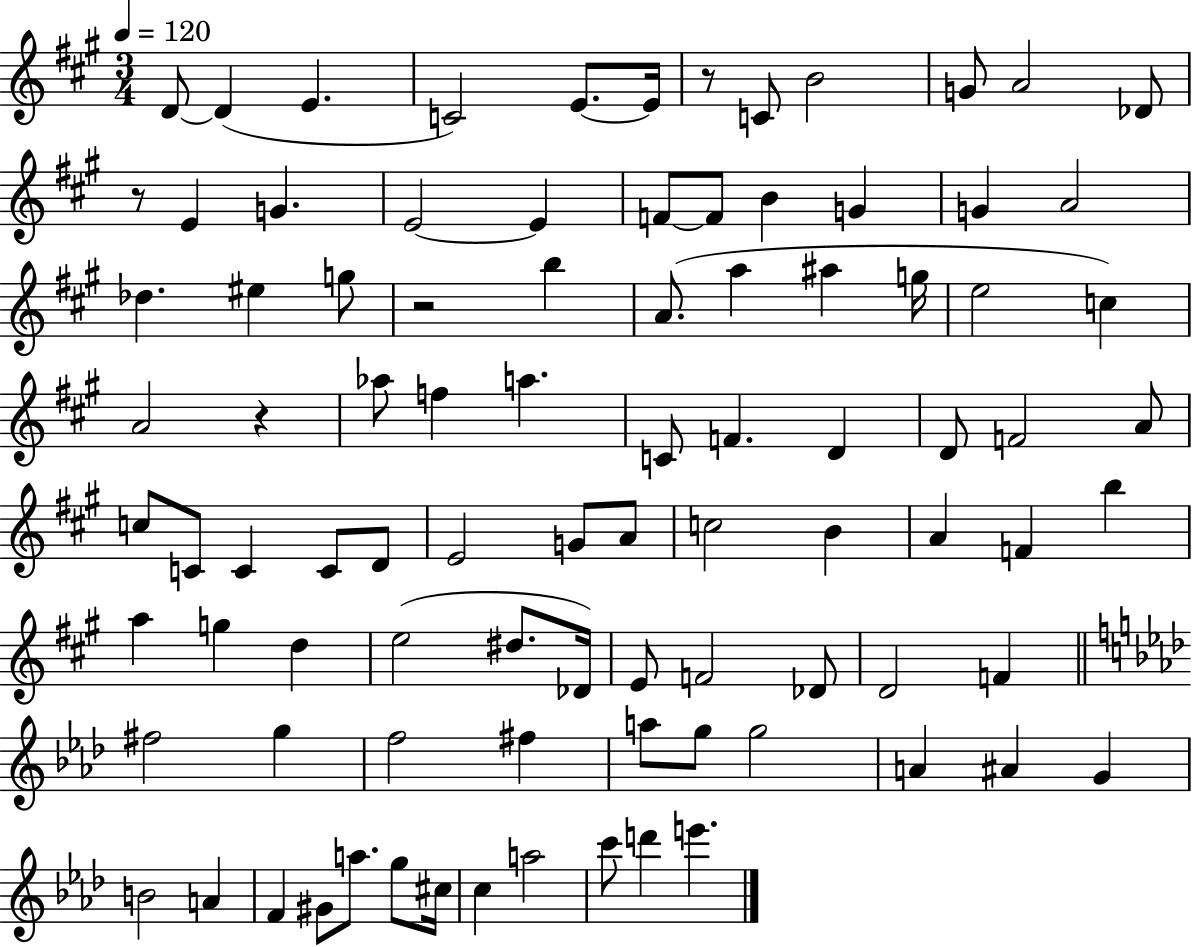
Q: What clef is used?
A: treble